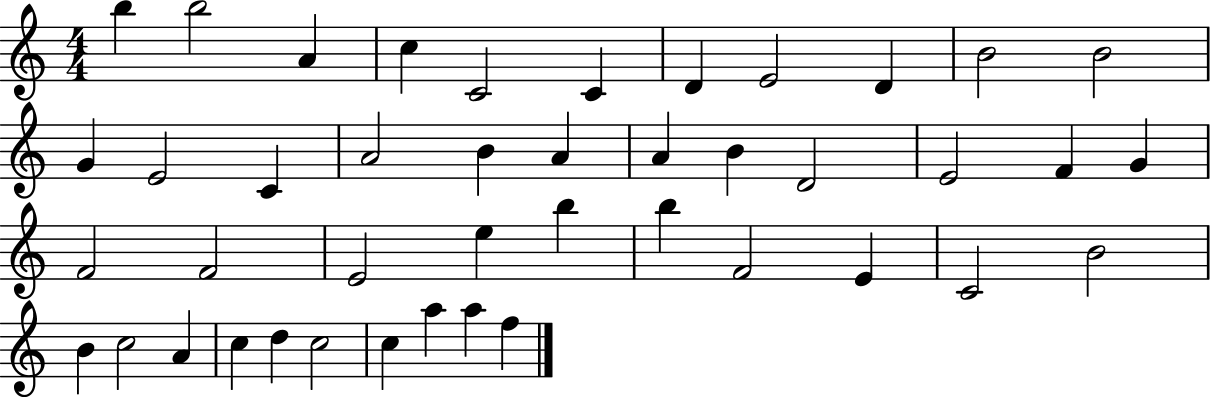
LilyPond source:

{
  \clef treble
  \numericTimeSignature
  \time 4/4
  \key c \major
  b''4 b''2 a'4 | c''4 c'2 c'4 | d'4 e'2 d'4 | b'2 b'2 | \break g'4 e'2 c'4 | a'2 b'4 a'4 | a'4 b'4 d'2 | e'2 f'4 g'4 | \break f'2 f'2 | e'2 e''4 b''4 | b''4 f'2 e'4 | c'2 b'2 | \break b'4 c''2 a'4 | c''4 d''4 c''2 | c''4 a''4 a''4 f''4 | \bar "|."
}